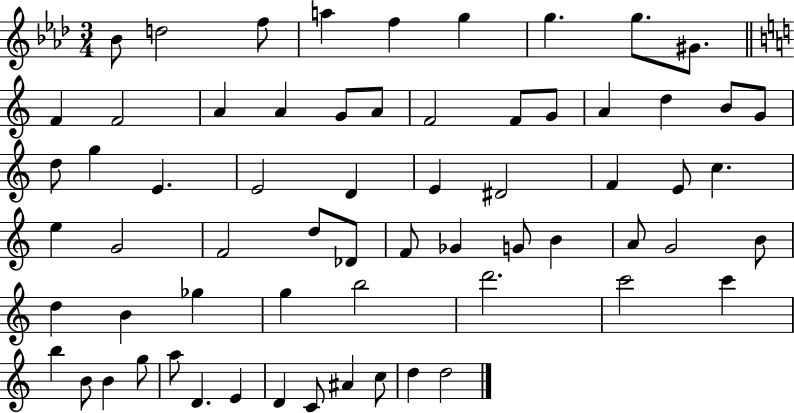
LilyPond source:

{
  \clef treble
  \numericTimeSignature
  \time 3/4
  \key aes \major
  bes'8 d''2 f''8 | a''4 f''4 g''4 | g''4. g''8. gis'8. | \bar "||" \break \key a \minor f'4 f'2 | a'4 a'4 g'8 a'8 | f'2 f'8 g'8 | a'4 d''4 b'8 g'8 | \break d''8 g''4 e'4. | e'2 d'4 | e'4 dis'2 | f'4 e'8 c''4. | \break e''4 g'2 | f'2 d''8 des'8 | f'8 ges'4 g'8 b'4 | a'8 g'2 b'8 | \break d''4 b'4 ges''4 | g''4 b''2 | d'''2. | c'''2 c'''4 | \break b''4 b'8 b'4 g''8 | a''8 d'4. e'4 | d'4 c'8 ais'4 c''8 | d''4 d''2 | \break \bar "|."
}